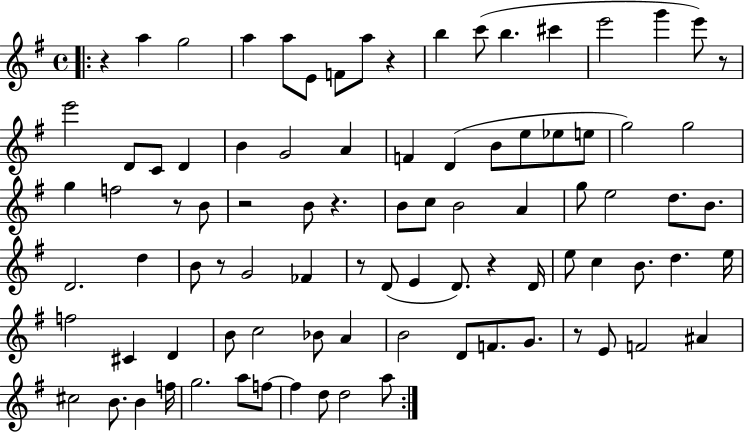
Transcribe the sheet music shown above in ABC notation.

X:1
T:
M:C
L:1/8
K:G
|: z2 a2 g4 | a2 a E =F a z2 | b2 (c' b3 ^c'2 | e'4 g'2 e') z |
e'4 D C D2 | B2 G4 A2 | =F2 (D2 B e _e =e | g4) g4 |
g2 =f4 z B | z4 B z3 | B c B4 A2 | g e4 d3/2 B3/2 |
D6 d2 | B z G4 _F2 | z (D E2 D3/2) z2 D/2 | e c2 B3/2 d3 e/2 |
=f4 ^C2 D2 | B c4 _B A2 | B4 D =F3/2 G3/2 | z E =F4 ^A2 |
^c4 B3/2 B2 =f/2 | g6 a =f- | =f2 d d4 a :|